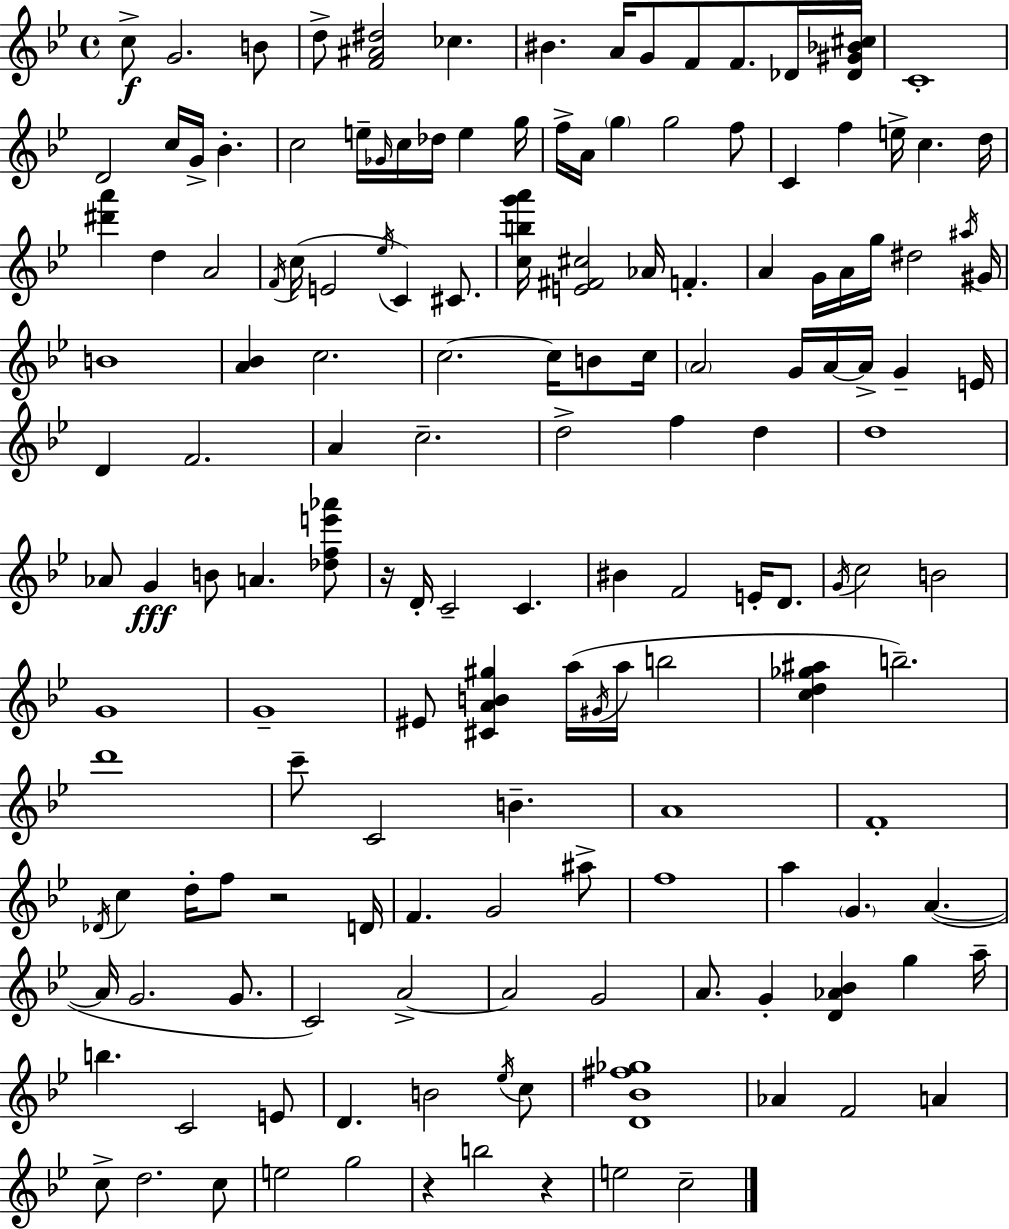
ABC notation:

X:1
T:
M:C
L:1/8
K:Bb
!f!!accent!c G6 =B | !accent!d [F^A^d]4 _c3 | ^B3 A/2 G F F3/2 _D/2 [_D^G_B^c]/2 | .C8 |
D4 c/2 !accent!G/2 .B3 | c4 !tenuto!=e/2 {_G/2} c/2 _d/2 =e2 =g/2 | !accent!f/2 A/2 g2 g4 f | C2 f2 !accent!=e/2 c3 d/2 |
[^d'a']2 =d2 A4 | {/F/2} (c/2 =E4 {/_e/2} C2) ^C3/2 | [c=bg'a']/2 [=E^F^c]4 _A/2 .=F3 | A2 G/2 A/2 g/2 ^d4 {/^a/2} ^G/2 |
=B8 | [AB]2 c6 | c6- c/2 =B c/2 | A4 G/2 A/2- !accent!A/2 !tenuto!G2 =E/2 |
D2 F6 | A2 !tenuto!c6 | !accent!d4 f2 d2 | d8 |
_A !fff!G2 =B =A3 [_df=e'_a'] | z/2 .D/2 !tenuto!C4 C3 | ^B2 F4 .=E/2 D3/2 | {/G/2} c4 =B4 |
G8 | !tenuto!G8 | ^E [^CA=B^g]2 (a/2 {/^G/2} a/2 =b4 | [cd_g^a]2 !tenuto!=b6) |
d'8 | !tenuto!c' C4 !tenuto!=B3 | A8 | .F8 |
{/_D/2} c2 .=d/2 f z4 =D/2 | F3 G4 !accent!^a | f8 | a2 G3 (A3- |
A/2 G6 G3/2 | C4) !accent!A4- | A4 G4 | A3/2 .G2 [D_AB]2 g2 !tenuto!=a/2 |
=b3 C4 =E | D3 =B4 {/e/2} c | [DB^f_g]8 | _A2 F4 =A2 |
!accent!c d6 c | =e4 g4 | z2 =b4 z2 | =e4 !tenuto!c4 |]